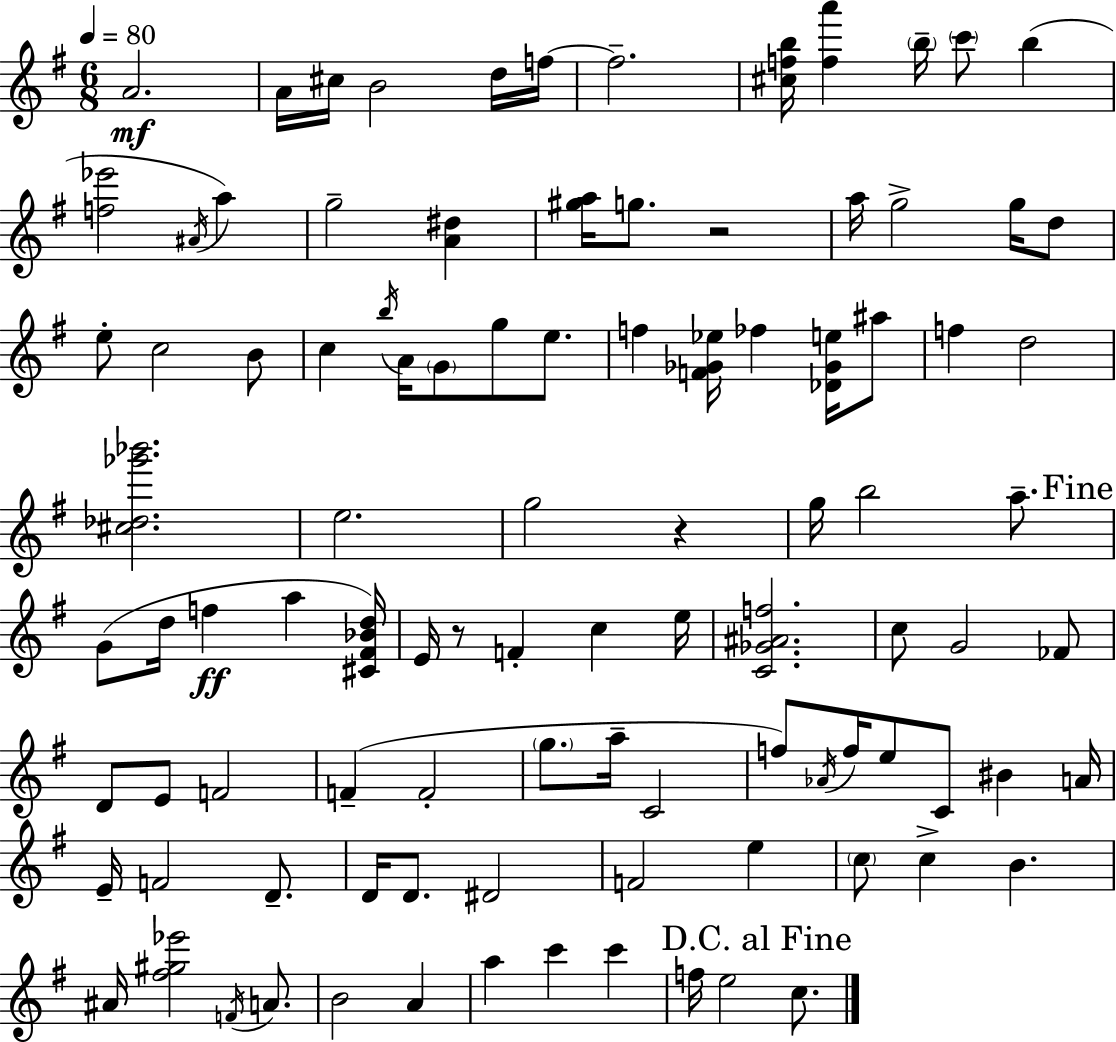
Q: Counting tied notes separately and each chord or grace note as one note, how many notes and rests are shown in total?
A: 99